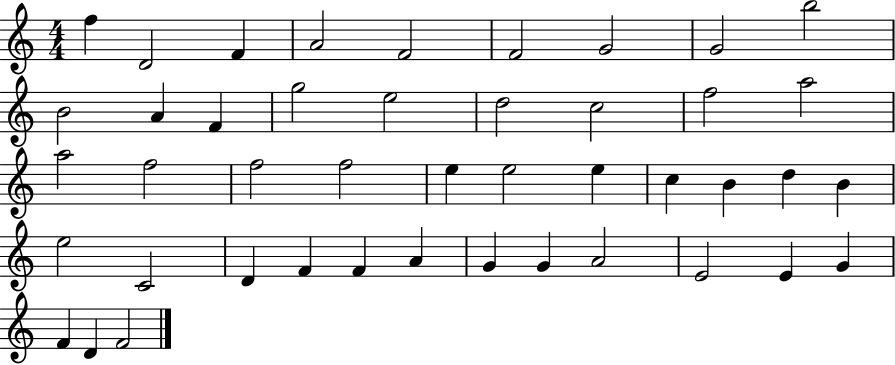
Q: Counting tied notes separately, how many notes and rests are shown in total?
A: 44